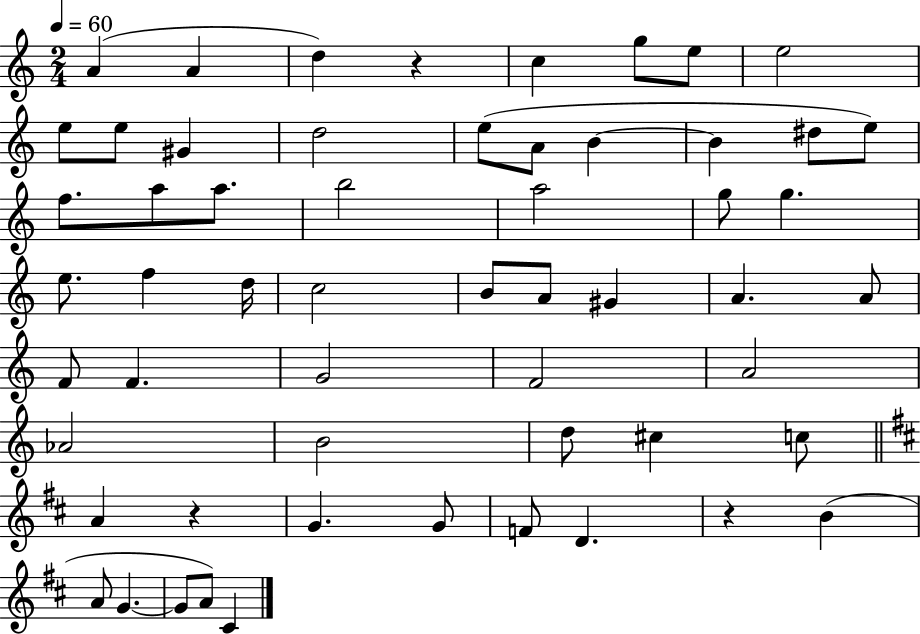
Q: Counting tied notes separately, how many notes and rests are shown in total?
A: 57